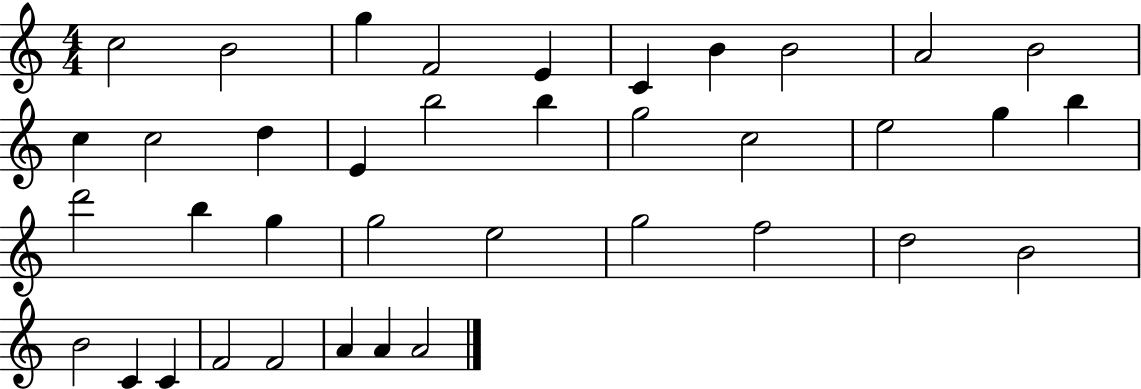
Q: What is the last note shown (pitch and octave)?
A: A4